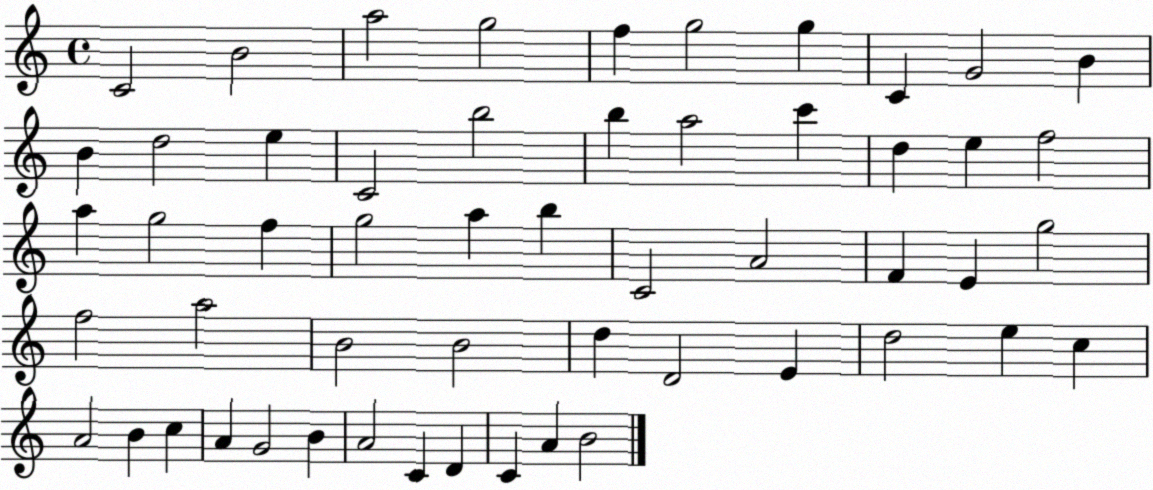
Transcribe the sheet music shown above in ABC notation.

X:1
T:
M:C
L:1/8
K:C
C4 B4 | a4 g4 | f2 g4 g2 | C2 G4 B2 |
B2 d4 e2 | C4 b4 | b2 a4 c'2 | d2 e2 f4 |
a2 g4 f2 | g4 a2 b2 | C4 A4 | F2 E2 g4 |
f4 a4 | B4 B4 | d2 D4 E2 | d4 e2 c2 |
A4 B2 c2 | A2 G4 B2 | A4 C2 D2 | C2 A2 B4 |]